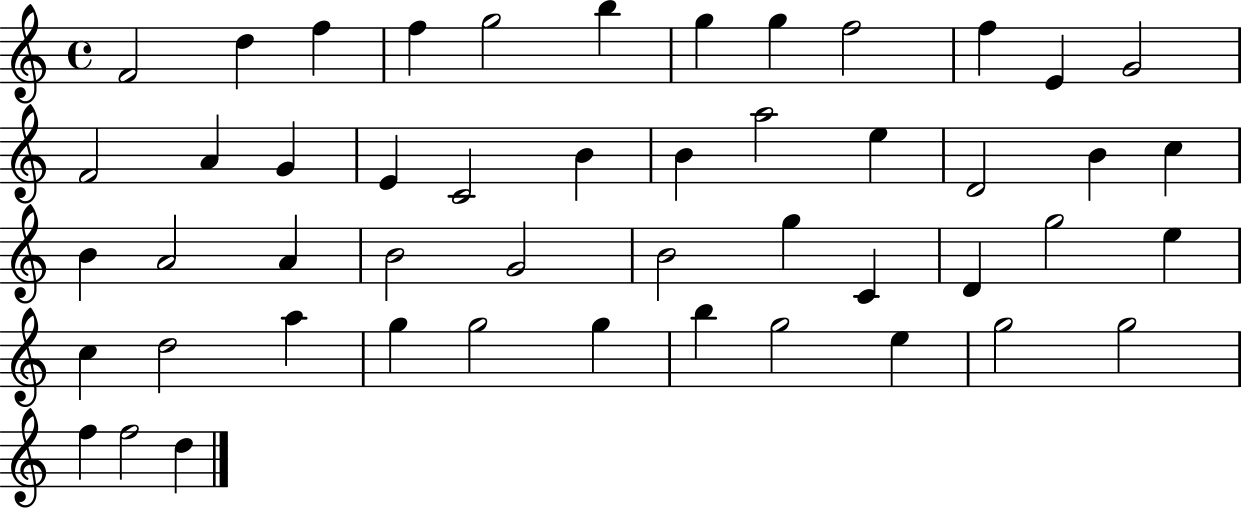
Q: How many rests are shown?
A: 0